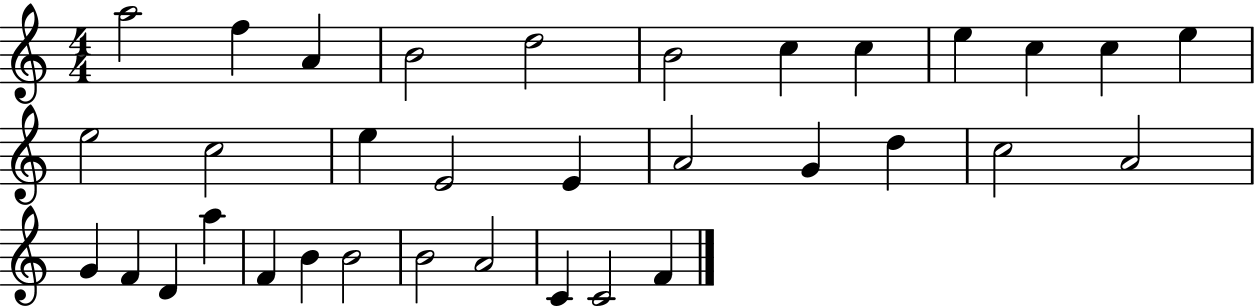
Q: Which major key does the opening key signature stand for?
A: C major